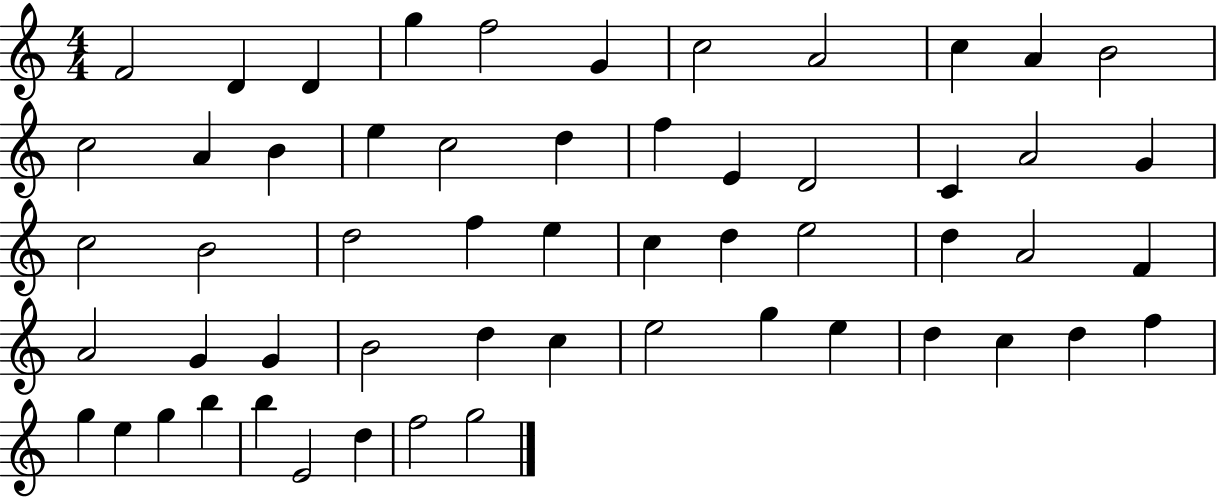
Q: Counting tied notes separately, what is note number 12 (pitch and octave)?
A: C5